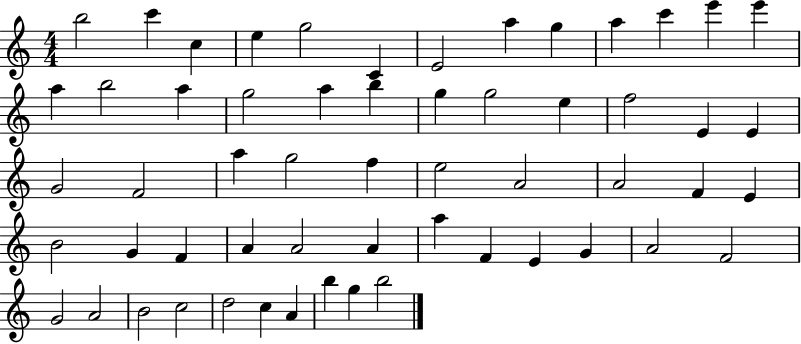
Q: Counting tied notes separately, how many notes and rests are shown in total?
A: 57